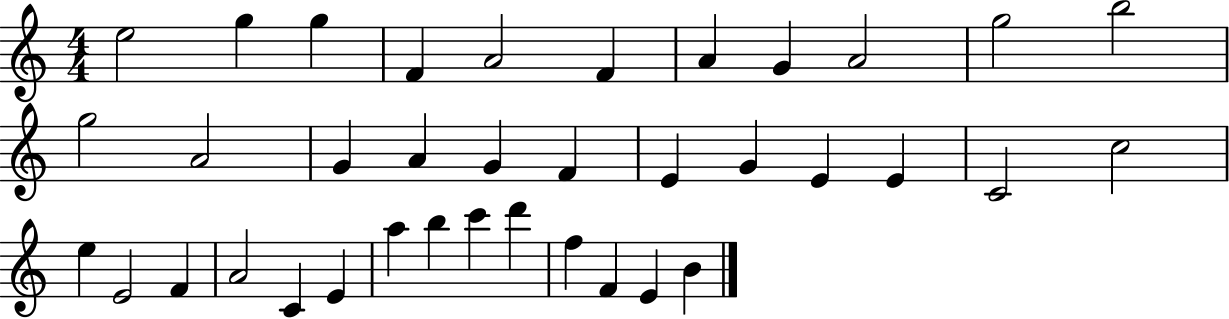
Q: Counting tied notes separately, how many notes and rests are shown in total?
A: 37